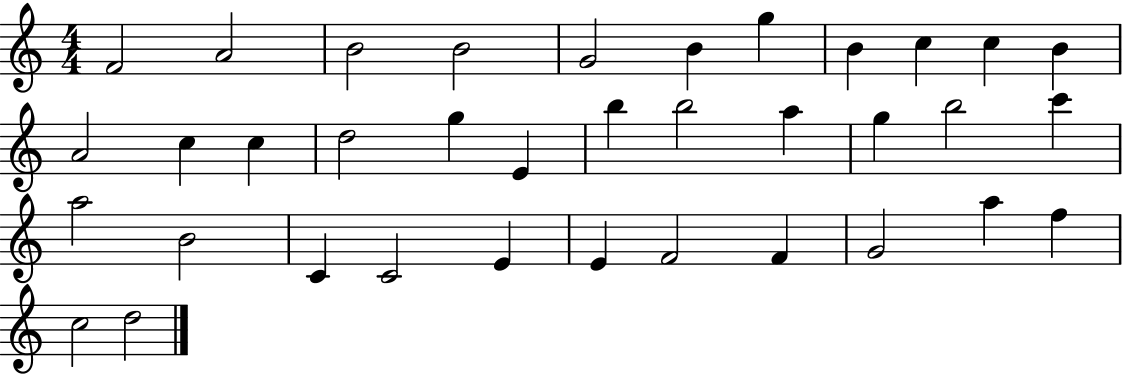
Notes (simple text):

F4/h A4/h B4/h B4/h G4/h B4/q G5/q B4/q C5/q C5/q B4/q A4/h C5/q C5/q D5/h G5/q E4/q B5/q B5/h A5/q G5/q B5/h C6/q A5/h B4/h C4/q C4/h E4/q E4/q F4/h F4/q G4/h A5/q F5/q C5/h D5/h